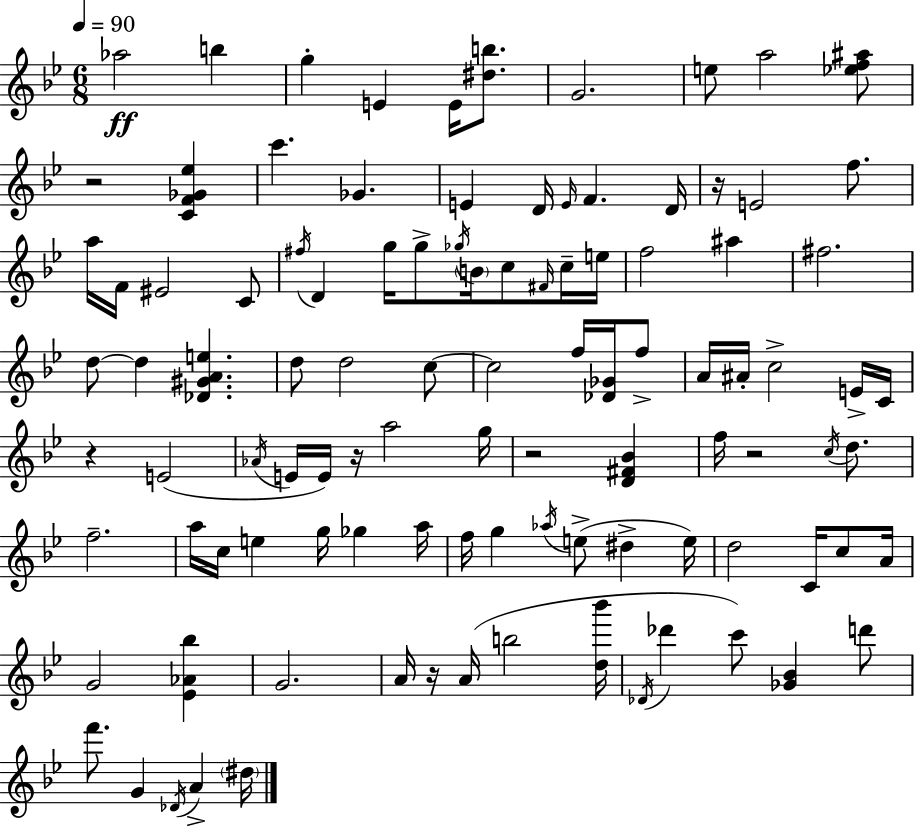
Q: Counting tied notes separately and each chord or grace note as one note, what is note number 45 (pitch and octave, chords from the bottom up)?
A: F5